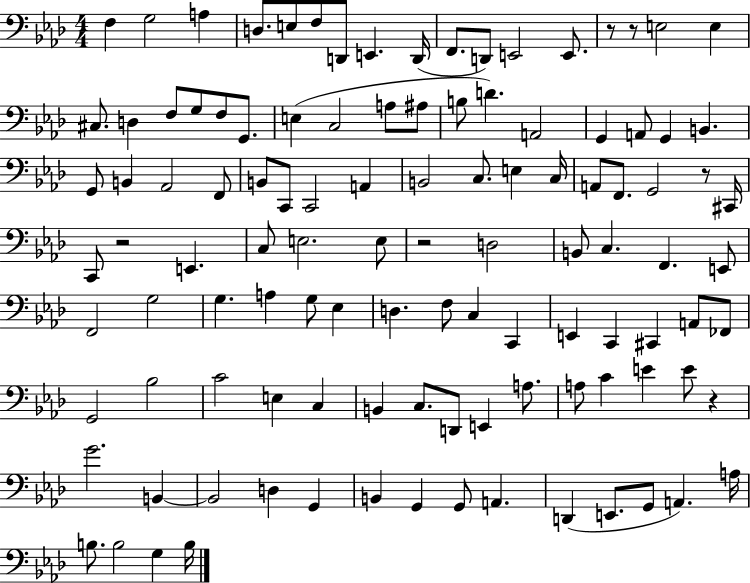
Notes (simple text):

F3/q G3/h A3/q D3/e. E3/e F3/e D2/e E2/q. D2/s F2/e. D2/e E2/h E2/e. R/e R/e E3/h E3/q C#3/e. D3/q F3/e G3/e F3/e G2/e. E3/q C3/h A3/e A#3/e B3/e D4/q. A2/h G2/q A2/e G2/q B2/q. G2/e B2/q Ab2/h F2/e B2/e C2/e C2/h A2/q B2/h C3/e. E3/q C3/s A2/e F2/e. G2/h R/e C#2/s C2/e R/h E2/q. C3/e E3/h. E3/e R/h D3/h B2/e C3/q. F2/q. E2/e F2/h G3/h G3/q. A3/q G3/e Eb3/q D3/q. F3/e C3/q C2/q E2/q C2/q C#2/q A2/e Fb2/e G2/h Bb3/h C4/h E3/q C3/q B2/q C3/e. D2/e E2/q A3/e. A3/e C4/q E4/q E4/e R/q G4/h. B2/q B2/h D3/q G2/q B2/q G2/q G2/e A2/q. D2/q E2/e. G2/e A2/q. A3/s B3/e. B3/h G3/q B3/s